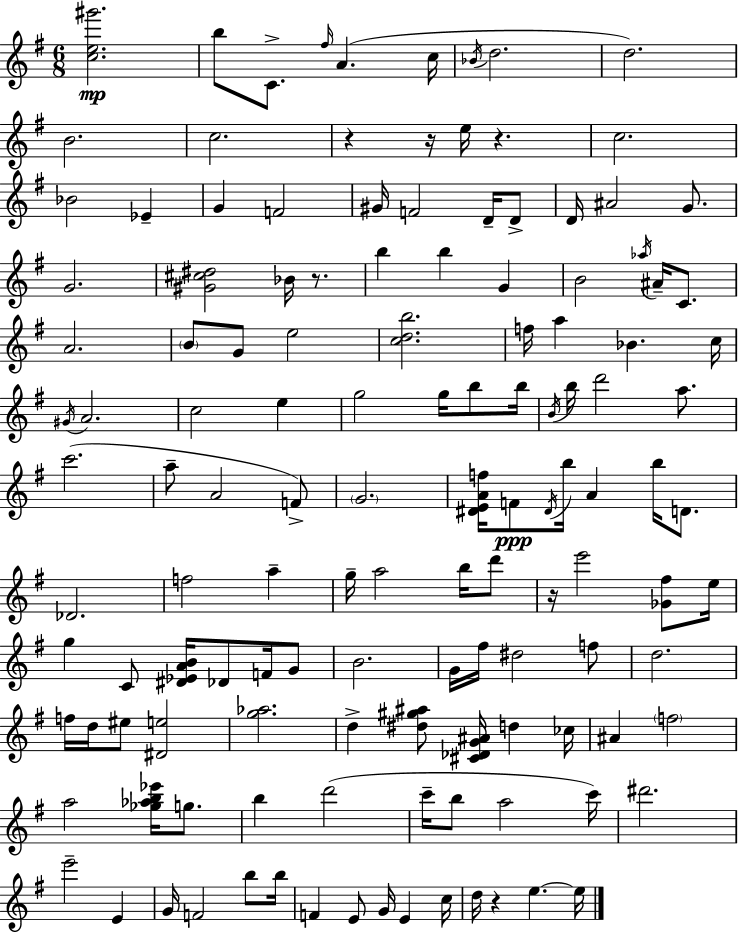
{
  \clef treble
  \numericTimeSignature
  \time 6/8
  \key e \minor
  <c'' e'' gis'''>2.\mp | b''8 c'8.-> \grace { fis''16 }( a'4. c''16 | \acciaccatura { bes'16 } d''2. | d''2.) | \break b'2. | c''2. | r4 r16 e''16 r4. | c''2. | \break bes'2 ees'4-- | g'4 f'2 | gis'16 f'2 d'16-- d'8-> | d'16 ais'2 g'8. | \break g'2. | <gis' cis'' dis''>2 bes'16 r8. | b''4 b''4 g'4 | b'2 \acciaccatura { aes''16 } ais'16-- c'8. | \break a'2. | \parenthesize b'8 g'8 e''2 | <c'' d'' b''>2. | f''16 a''4 bes'4. c''16 | \break \acciaccatura { gis'16 } a'2. | c''2 e''4 | g''2 g''16 b''8 b''16 | \acciaccatura { b'16 } b''16 d'''2 a''8. | \break c'''2.( | a''8-- a'2 f'8->) | \parenthesize g'2. | <dis' e' a' f''>16 f'8\ppp \acciaccatura { dis'16 } b''16 a'4 b''16 d'8. | \break des'2. | f''2 a''4-- | g''16-- a''2 b''16 d'''8 | r16 e'''2 <ges' fis''>8 e''16 | \break g''4 c'8 <dis' ees' a' b'>16 des'8 f'16 g'8 | b'2. | g'16 fis''16 dis''2 f''8 | d''2. | \break f''16 d''16 eis''8 <dis' e''>2 | <g'' aes''>2. | d''4-> <dis'' gis'' ais''>8 <cis' des' g' ais'>16 d''4 ces''16 | ais'4 \parenthesize f''2 | \break a''2 <ges'' aes'' b'' ees'''>16 g''8. | b''4 d'''2( | c'''16-- b''8 a''2 c'''16) | dis'''2. | \break e'''2-- e'4 | g'16 f'2 b''8 b''16 | f'4 e'8 g'16 e'4 c''16 | d''16 r4 e''4.~ e''16 | \break \bar "|."
}